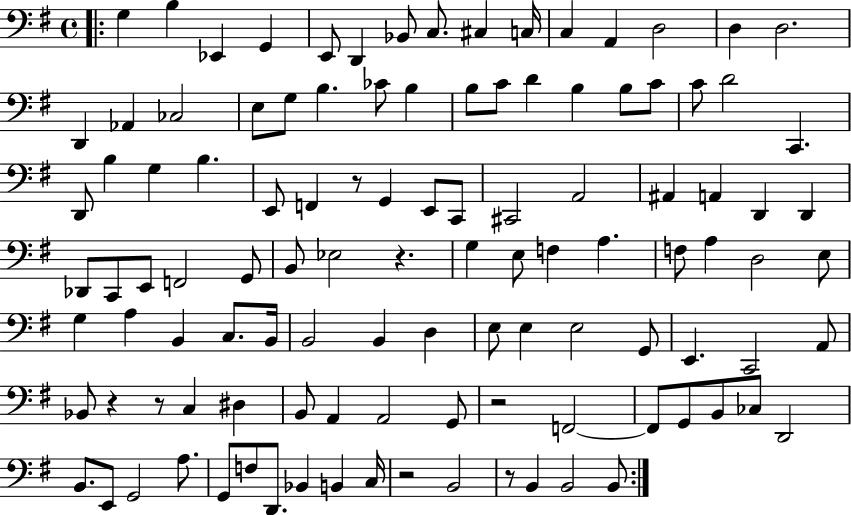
{
  \clef bass
  \time 4/4
  \defaultTimeSignature
  \key g \major
  \repeat volta 2 { \bar ".|:" g4 b4 ees,4 g,4 | e,8 d,4 bes,8 c8. cis4 c16 | c4 a,4 d2 | d4 d2. | \break d,4 aes,4 ces2 | e8 g8 b4. ces'8 b4 | b8 c'8 d'4 b4 b8 c'8 | c'8 d'2 c,4. | \break d,8 b4 g4 b4. | e,8 f,4 r8 g,4 e,8 c,8 | cis,2 a,2 | ais,4 a,4 d,4 d,4 | \break des,8 c,8 e,8 f,2 g,8 | b,8 ees2 r4. | g4 e8 f4 a4. | f8 a4 d2 e8 | \break g4 a4 b,4 c8. b,16 | b,2 b,4 d4 | e8 e4 e2 g,8 | e,4. c,2 a,8 | \break bes,8 r4 r8 c4 dis4 | b,8 a,4 a,2 g,8 | r2 f,2~ | f,8 g,8 b,8 ces8 d,2 | \break b,8. e,8 g,2 a8. | g,8 f8 d,8. bes,4 b,4 c16 | r2 b,2 | r8 b,4 b,2 b,8 | \break }
}